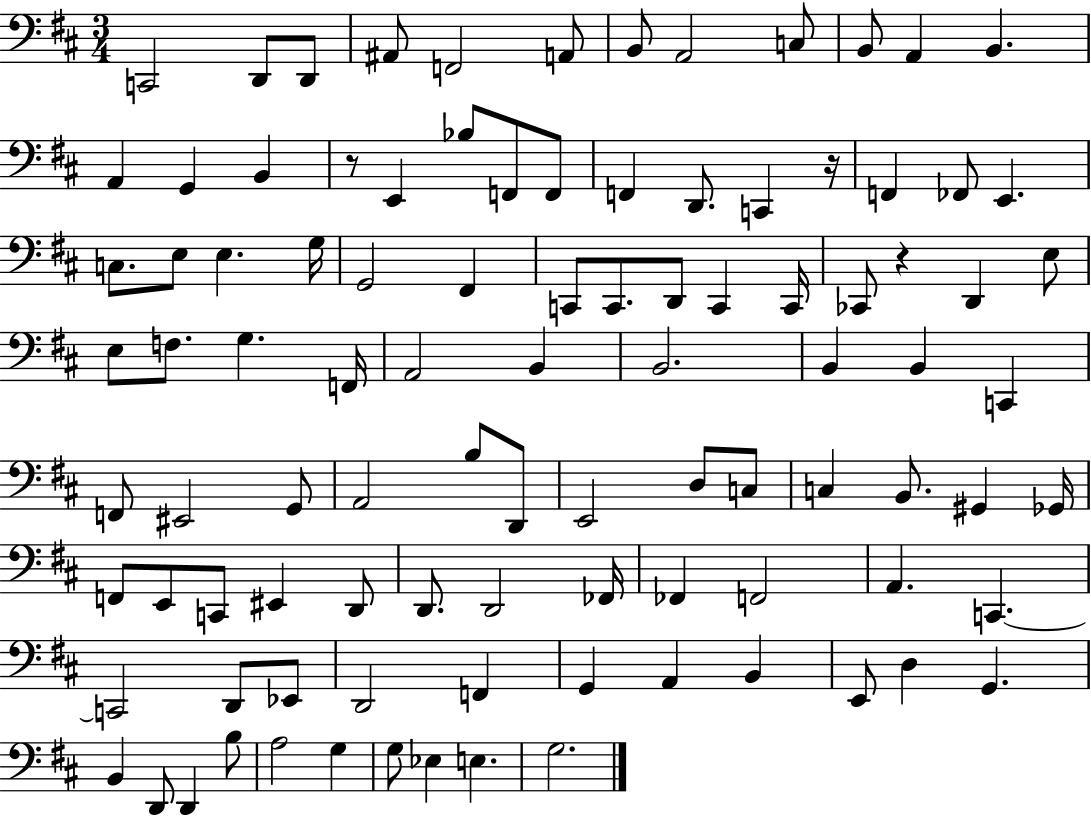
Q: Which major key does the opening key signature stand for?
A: D major